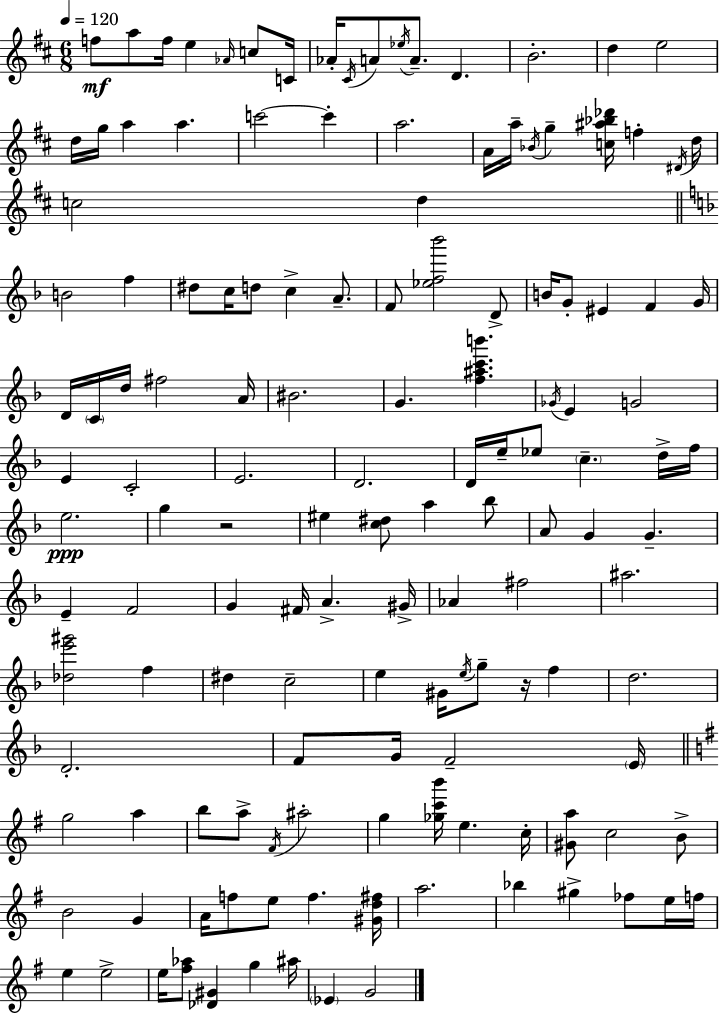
X:1
T:
M:6/8
L:1/8
Q:1/4=120
K:D
!mf!=f a =f/2 e2 {_A/2} =c =C/2 | ._A/2 {/C/2} =A {/_e/2} !tenuto!=A3/2 D3 | .B6 | d2 e4 |
d/2 g/2 a2 a3 | =c'4- .=c'2 | a6 | A/2 !tenuto!a/2 {/_B/2} !tenuto!g2 [=c^a_b_d']/2 .=f2 {/^D/2} =d/2 |
=c4 d2 ||
K:F
=B4 f2 | ^d c/2 =d !accent!c2 !tenuto!A3/2 | F [_efb']4 !accent!D | =B/2 .G ^E2 F2 G/2 |
D/2 C/2 d/2 ^f4 A/2 | ^B6 | G3 [f^ac'=b']3 | {/_G/2} E2 =G4 |
E2 .C4 | E6 | D6 | D/2 !tenuto!e/2 _e !tenuto!c3 !accent!d/2 f/2 |
!ppp!e6 | g2 z4 | ^e2 [c^d] a2 b | A G2 !tenuto!G3 |
!tenuto!E2 F4 | G2 ^F/2 !accent!A3 !accent!^G/2 | _A2 ^f4 | ^a6 |
[_de'^g']4 f2 | ^d2 !tenuto!c4 | e2 ^G/2 {/e/2} !tenuto!=g z/2 f2 | d6 |
.D6 | F G/2 !tenuto!F4 E/2 ||
K:G
g4 a2 | b !accent!a {/F/2} .^a4 | g2 [_gc'b']/2 e3 .c/2 | [^Ga] c4 !accent!B |
B4 G2 | A/2 =f e =f3 [^Gd^f]/2 | a6 | _b2 !accent!^g2 _f e/2 =f/2 |
e2 !accent!e4 | e/2 [f_a] [_D^G]2 =g2 ^a/2 | _E2 G4 |]